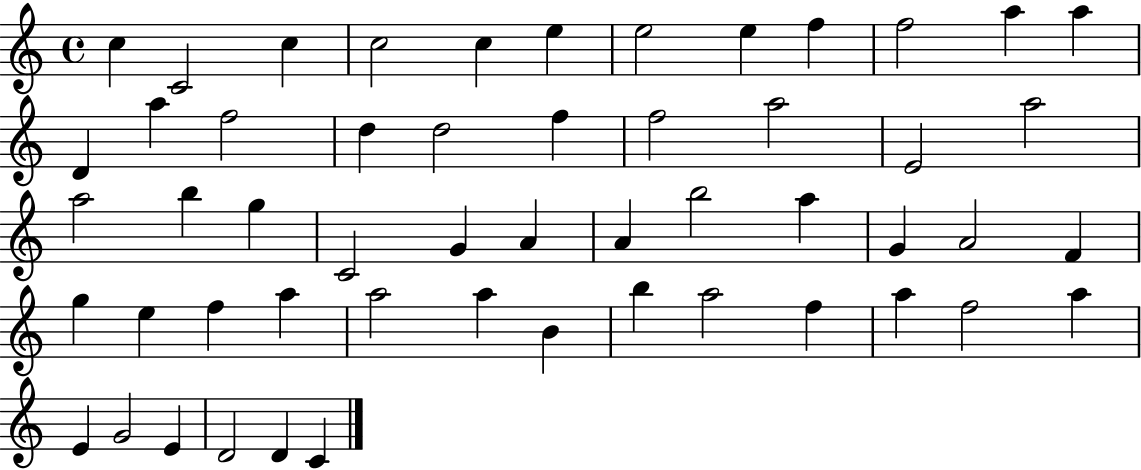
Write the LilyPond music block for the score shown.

{
  \clef treble
  \time 4/4
  \defaultTimeSignature
  \key c \major
  c''4 c'2 c''4 | c''2 c''4 e''4 | e''2 e''4 f''4 | f''2 a''4 a''4 | \break d'4 a''4 f''2 | d''4 d''2 f''4 | f''2 a''2 | e'2 a''2 | \break a''2 b''4 g''4 | c'2 g'4 a'4 | a'4 b''2 a''4 | g'4 a'2 f'4 | \break g''4 e''4 f''4 a''4 | a''2 a''4 b'4 | b''4 a''2 f''4 | a''4 f''2 a''4 | \break e'4 g'2 e'4 | d'2 d'4 c'4 | \bar "|."
}